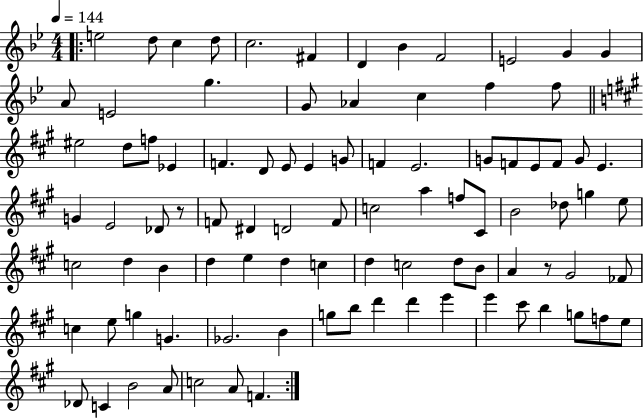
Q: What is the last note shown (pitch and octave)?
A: F4